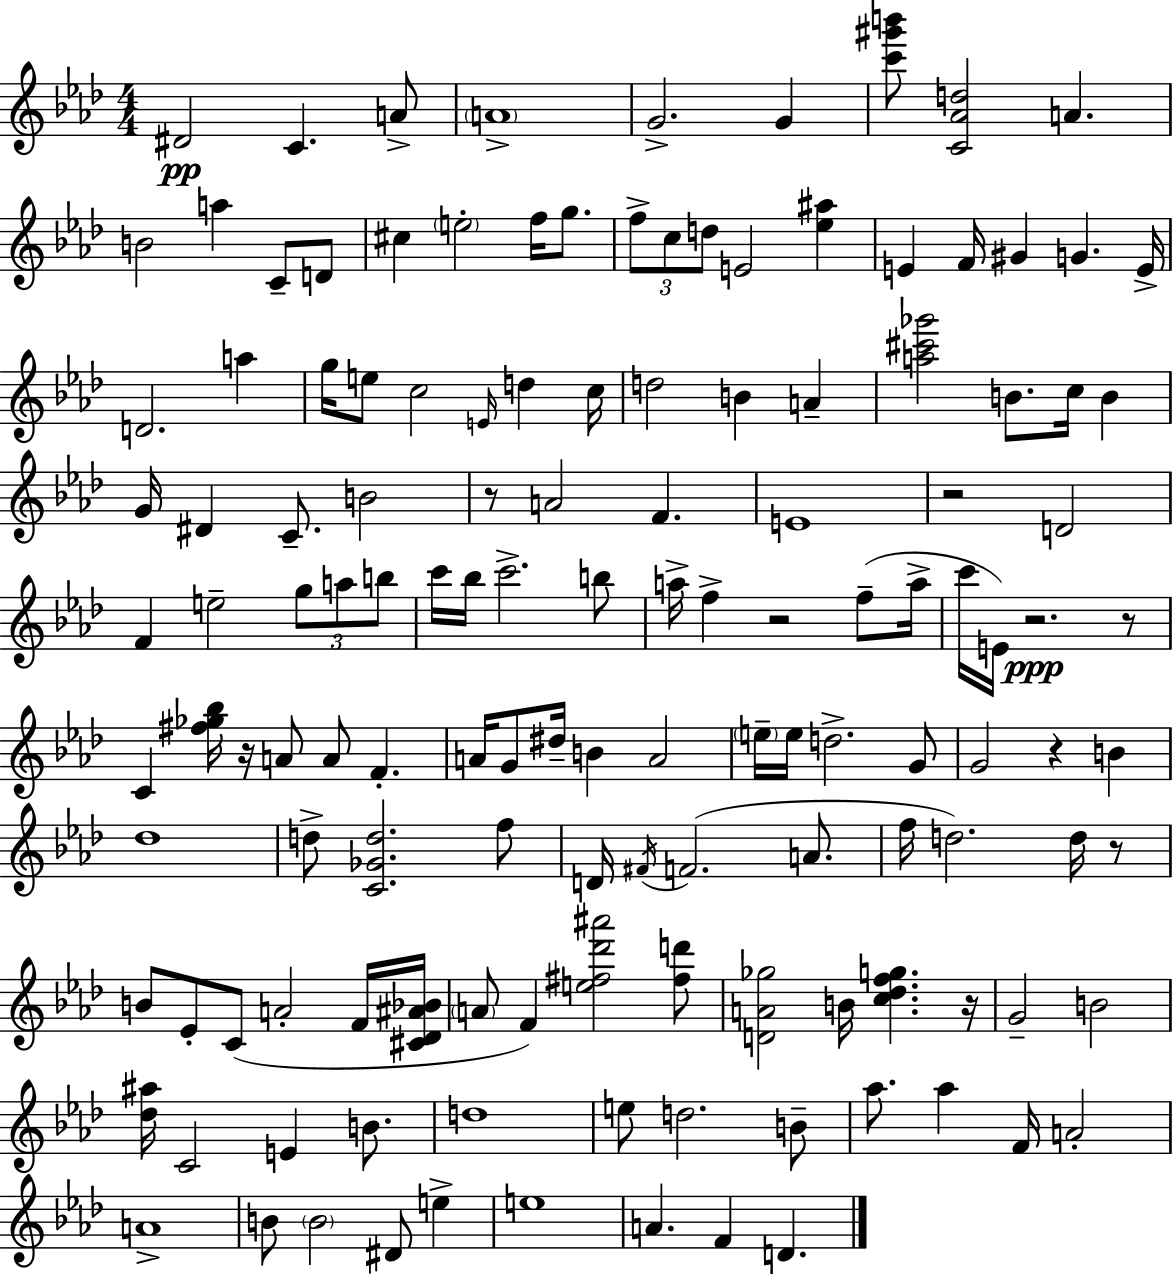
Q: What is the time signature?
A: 4/4